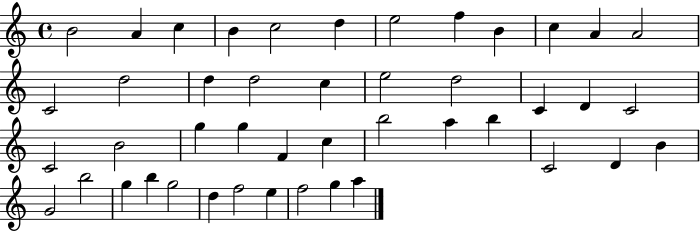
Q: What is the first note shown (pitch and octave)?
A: B4